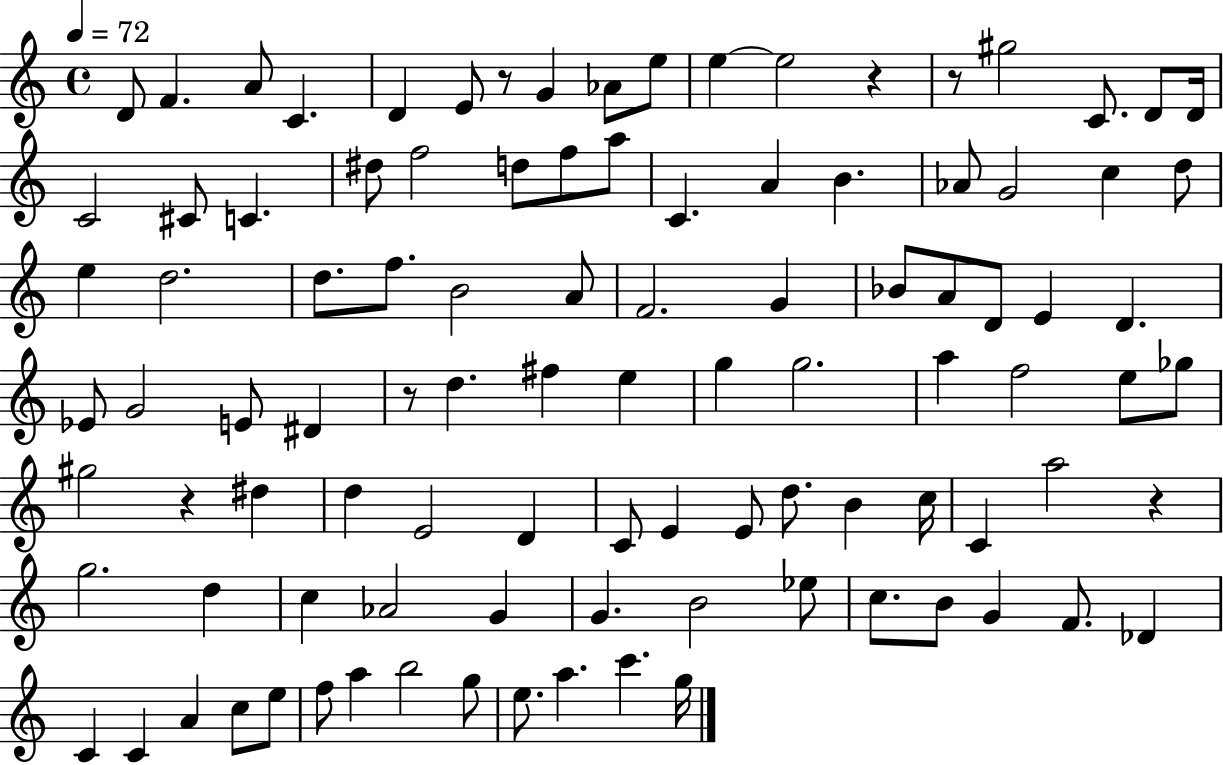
X:1
T:
M:C
L:1/8
Q:1/4=72
K:C
D F3 A C3 | D2 E z G2 _A e | e2- e4 z2 | z ^g4 C3/2 D D/2 |
C4 ^C =C3 | ^d f4 =d f a | C3 A2 B3 | _A G4 c2 d |
e2 d6 | d3/2 f3/2 B4 A | F6 G2 | _B A D E2 D3 |
_E G4 =E ^D2 | z d3 ^f2 e2 | g2 g6 | a2 f4 e _g |
^g4 z2 ^d2 | d2 E4 D2 | C E2 E d3/2 B2 c/2 | C2 a4 z2 |
g6 d2 | c2 _A4 G2 | G3 B4 _e | c3/2 B G2 F3/2 _D2 |
C2 C2 A2 c e | f a2 b4 g | e3/2 a3 c'3 g/2 |]